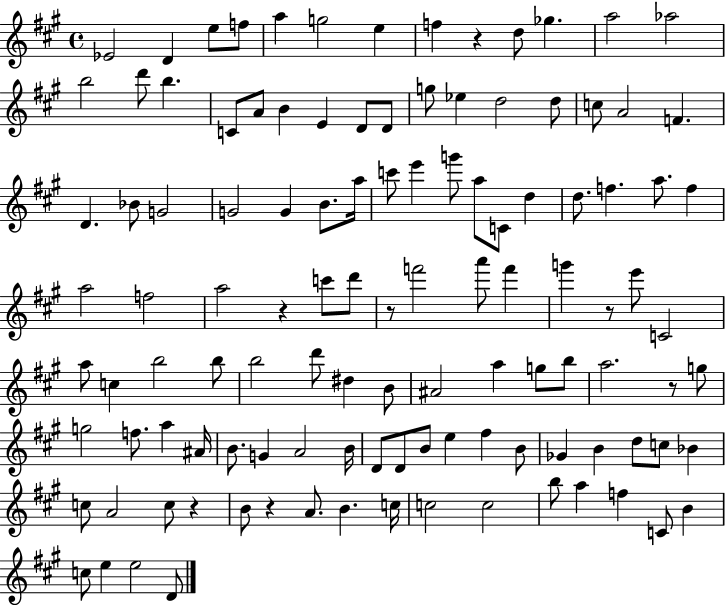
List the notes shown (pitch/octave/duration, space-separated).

Eb4/h D4/q E5/e F5/e A5/q G5/h E5/q F5/q R/q D5/e Gb5/q. A5/h Ab5/h B5/h D6/e B5/q. C4/e A4/e B4/q E4/q D4/e D4/e G5/e Eb5/q D5/h D5/e C5/e A4/h F4/q. D4/q. Bb4/e G4/h G4/h G4/q B4/e. A5/s C6/e E6/q G6/e A5/e C4/e D5/q D5/e. F5/q. A5/e. F5/q A5/h F5/h A5/h R/q C6/e D6/e R/e F6/h A6/e F6/q G6/q R/e E6/e C4/h A5/e C5/q B5/h B5/e B5/h D6/e D#5/q B4/e A#4/h A5/q G5/e B5/e A5/h. R/e G5/e G5/h F5/e. A5/q A#4/s B4/e. G4/q A4/h B4/s D4/e D4/e B4/e E5/q F#5/q B4/e Gb4/q B4/q D5/e C5/e Bb4/q C5/e A4/h C5/e R/q B4/e R/q A4/e. B4/q. C5/s C5/h C5/h B5/e A5/q F5/q C4/e B4/q C5/e E5/q E5/h D4/e